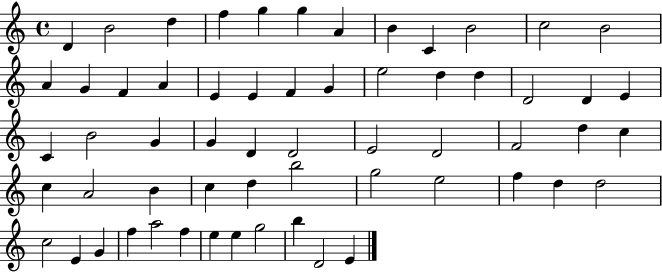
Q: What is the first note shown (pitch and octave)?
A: D4